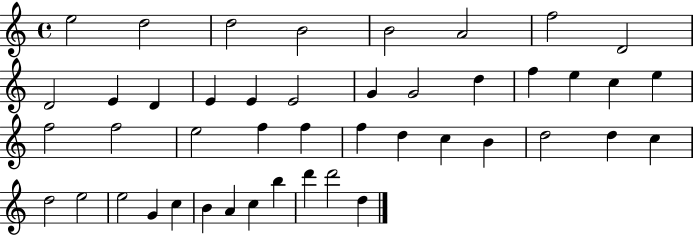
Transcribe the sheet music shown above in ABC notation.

X:1
T:
M:C
L:1/8
K:C
e4 d4 | d4 B4 | B4 A4 | f4 D4 |
D4 E2 D2 | E2 E2 E4 | G2 G4 d2 | f2 e2 c2 e2 |
f4 f4 | e4 f2 f2 | f2 d2 c2 B2 | d4 d2 c2 |
d4 e4 | e4 G2 c2 | B2 A2 c2 b2 | d'2 d'4 d2 |]